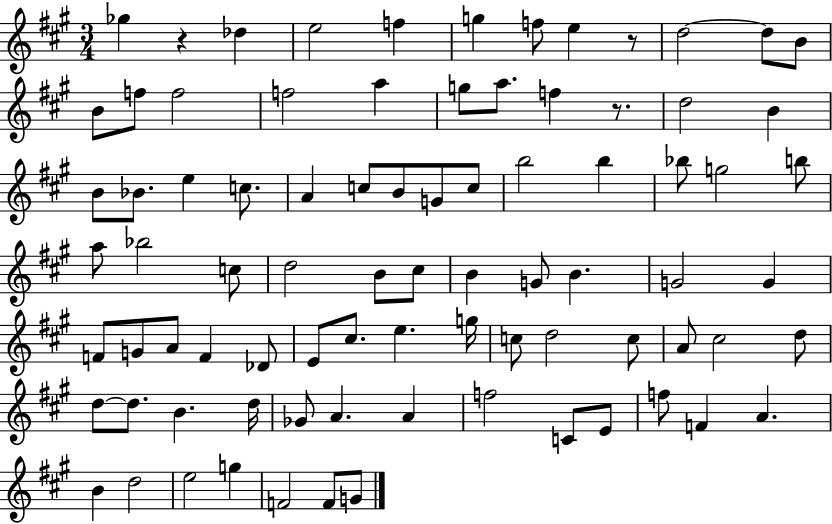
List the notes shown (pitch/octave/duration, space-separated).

Gb5/q R/q Db5/q E5/h F5/q G5/q F5/e E5/q R/e D5/h D5/e B4/e B4/e F5/e F5/h F5/h A5/q G5/e A5/e. F5/q R/e. D5/h B4/q B4/e Bb4/e. E5/q C5/e. A4/q C5/e B4/e G4/e C5/e B5/h B5/q Bb5/e G5/h B5/e A5/e Bb5/h C5/e D5/h B4/e C#5/e B4/q G4/e B4/q. G4/h G4/q F4/e G4/e A4/e F4/q Db4/e E4/e C#5/e. E5/q. G5/s C5/e D5/h C5/e A4/e C#5/h D5/e D5/e D5/e. B4/q. D5/s Gb4/e A4/q. A4/q F5/h C4/e E4/e F5/e F4/q A4/q. B4/q D5/h E5/h G5/q F4/h F4/e G4/e